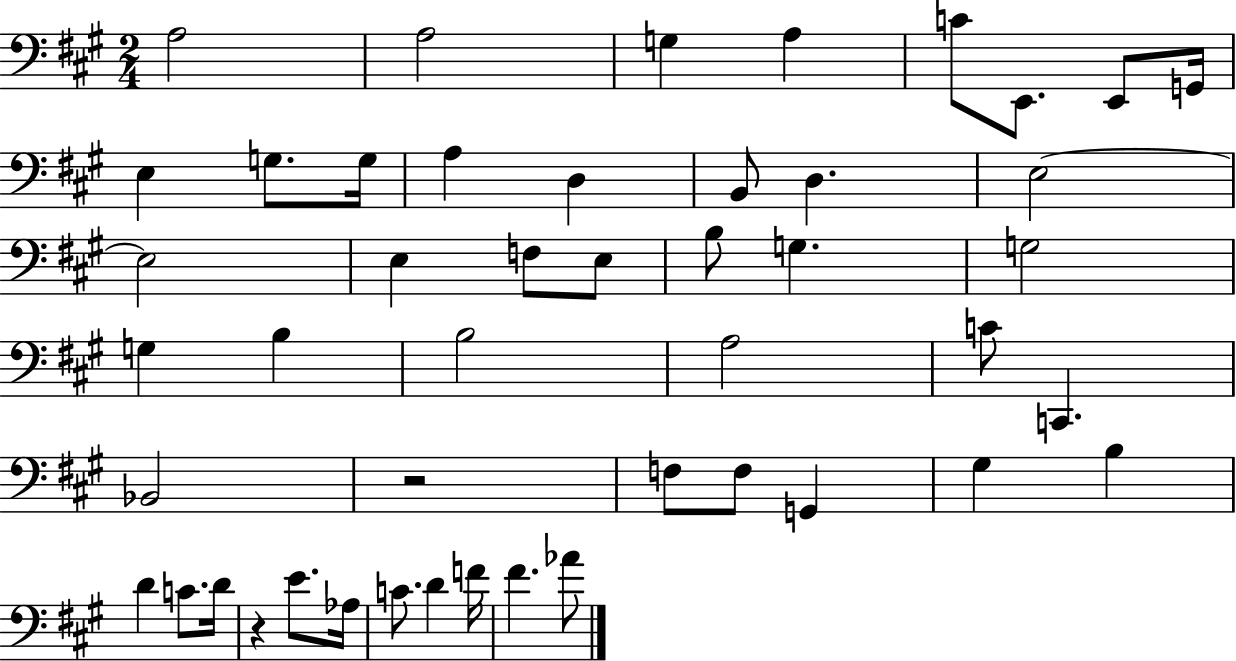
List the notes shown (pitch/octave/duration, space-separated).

A3/h A3/h G3/q A3/q C4/e E2/e. E2/e G2/s E3/q G3/e. G3/s A3/q D3/q B2/e D3/q. E3/h E3/h E3/q F3/e E3/e B3/e G3/q. G3/h G3/q B3/q B3/h A3/h C4/e C2/q. Bb2/h R/h F3/e F3/e G2/q G#3/q B3/q D4/q C4/e. D4/s R/q E4/e. Ab3/s C4/e. D4/q F4/s F#4/q. Ab4/e